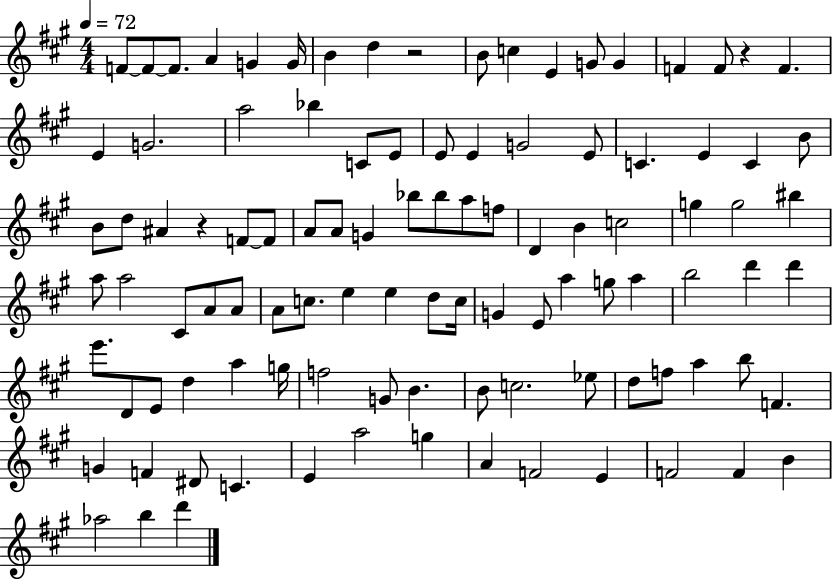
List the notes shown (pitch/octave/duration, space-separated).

F4/e F4/e F4/e. A4/q G4/q G4/s B4/q D5/q R/h B4/e C5/q E4/q G4/e G4/q F4/q F4/e R/q F4/q. E4/q G4/h. A5/h Bb5/q C4/e E4/e E4/e E4/q G4/h E4/e C4/q. E4/q C4/q B4/e B4/e D5/e A#4/q R/q F4/e F4/e A4/e A4/e G4/q Bb5/e Bb5/e A5/e F5/e D4/q B4/q C5/h G5/q G5/h B#5/q A5/e A5/h C#4/e A4/e A4/e A4/e C5/e. E5/q E5/q D5/e C5/s G4/q E4/e A5/q G5/e A5/q B5/h D6/q D6/q E6/e. D4/e E4/e D5/q A5/q G5/s F5/h G4/e B4/q. B4/e C5/h. Eb5/e D5/e F5/e A5/q B5/e F4/q. G4/q F4/q D#4/e C4/q. E4/q A5/h G5/q A4/q F4/h E4/q F4/h F4/q B4/q Ab5/h B5/q D6/q